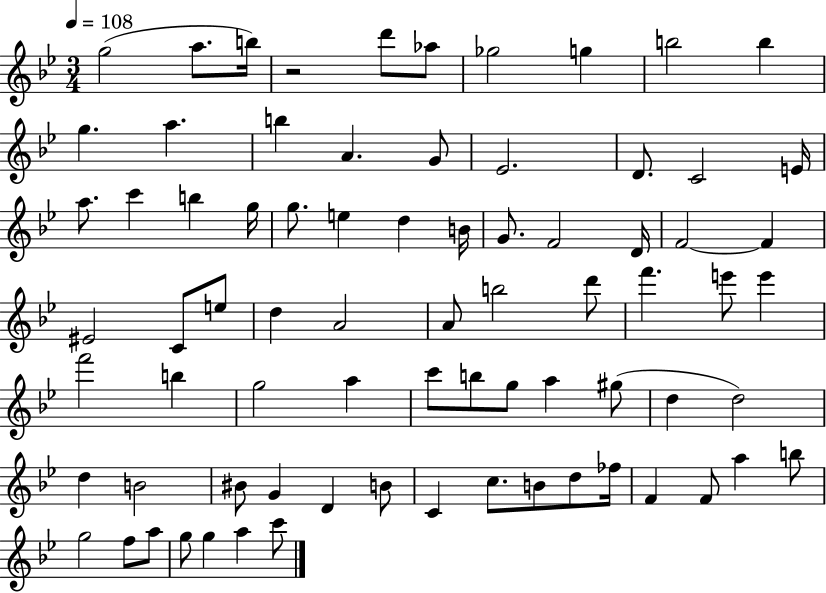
X:1
T:
M:3/4
L:1/8
Q:1/4=108
K:Bb
(g4 a3/2 =b/2) | z4 d' _a | _g4 =g2 | =b4 =b2 |
g3 a3 | =b2 A3 G | E6 | D3/2 C4 =E/2 |
a3/2 c'2 =b2 g/2 | g3/2 =e2 d2 =B/2 | G3/2 F4 D/2 | F4- F2 |
^E4 C =e | d2 A4 | A =b4 d' | f'3 =e' =e'2 |
f'4 =b2 | g4 a2 | c' =b g a2 (^g | d2 d4) |
d2 =B4 | ^B G2 D2 =B | C2 c3/2 =B d _f/2 | F2 F a2 =b |
g4 f a | g g2 a2 c' |]